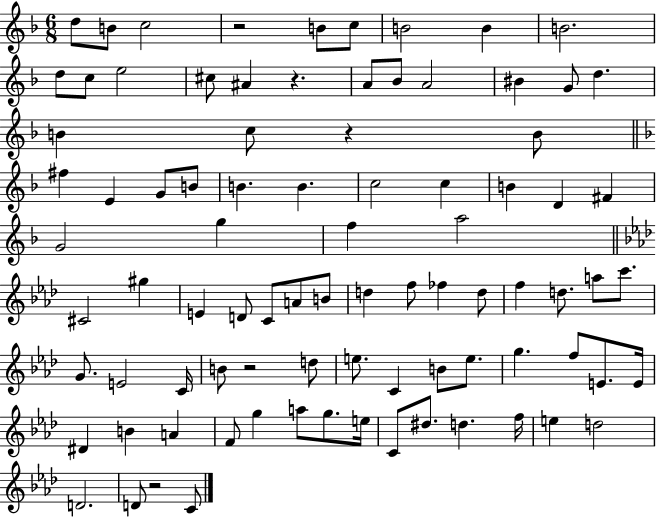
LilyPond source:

{
  \clef treble
  \numericTimeSignature
  \time 6/8
  \key f \major
  d''8 b'8 c''2 | r2 b'8 c''8 | b'2 b'4 | b'2. | \break d''8 c''8 e''2 | cis''8 ais'4 r4. | a'8 bes'8 a'2 | bis'4 g'8 d''4. | \break b'4 c''8 r4 b'8 | \bar "||" \break \key d \minor fis''4 e'4 g'8 b'8 | b'4. b'4. | c''2 c''4 | b'4 d'4 fis'4 | \break g'2 g''4 | f''4 a''2 | \bar "||" \break \key aes \major cis'2 gis''4 | e'4 d'8 c'8 a'8 b'8 | d''4 f''8 fes''4 d''8 | f''4 d''8. a''8 c'''8. | \break g'8. e'2 c'16 | b'8 r2 d''8 | e''8. c'4 b'8 e''8. | g''4. f''8 e'8. e'16 | \break dis'4 b'4 a'4 | f'8 g''4 a''8 g''8. e''16 | c'8 dis''8. d''4. f''16 | e''4 d''2 | \break d'2. | d'8 r2 c'8 | \bar "|."
}